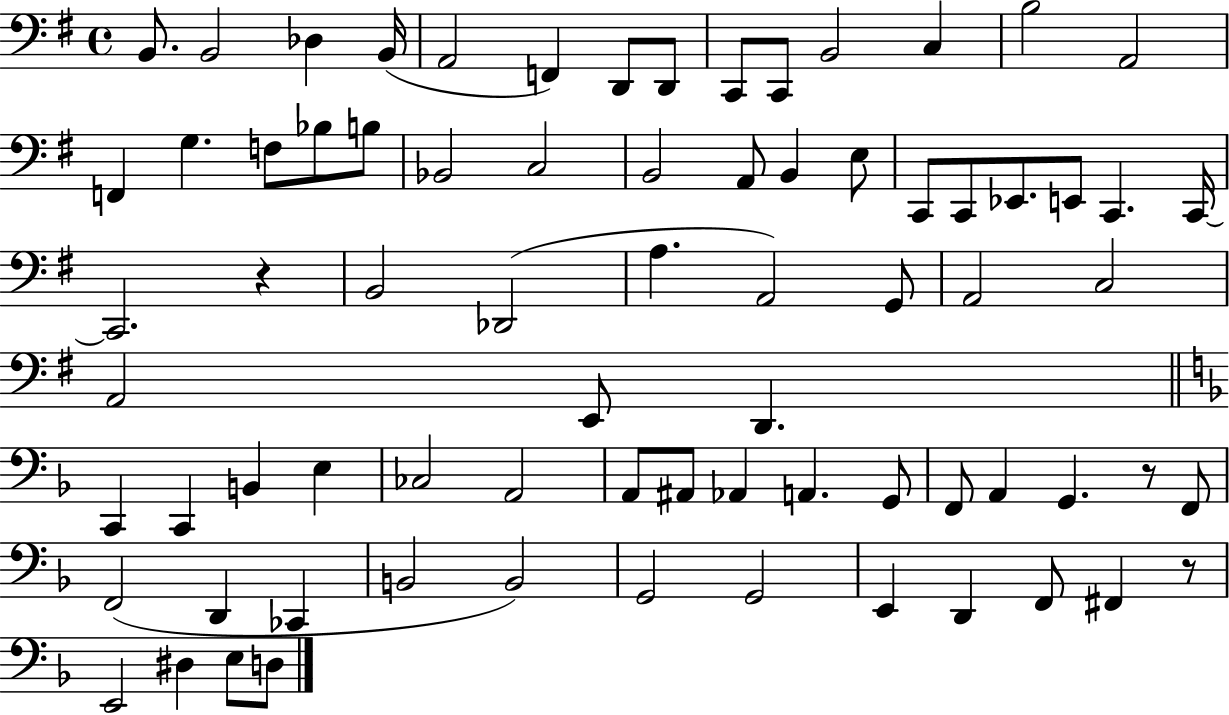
B2/e. B2/h Db3/q B2/s A2/h F2/q D2/e D2/e C2/e C2/e B2/h C3/q B3/h A2/h F2/q G3/q. F3/e Bb3/e B3/e Bb2/h C3/h B2/h A2/e B2/q E3/e C2/e C2/e Eb2/e. E2/e C2/q. C2/s C2/h. R/q B2/h Db2/h A3/q. A2/h G2/e A2/h C3/h A2/h E2/e D2/q. C2/q C2/q B2/q E3/q Cb3/h A2/h A2/e A#2/e Ab2/q A2/q. G2/e F2/e A2/q G2/q. R/e F2/e F2/h D2/q Cb2/q B2/h B2/h G2/h G2/h E2/q D2/q F2/e F#2/q R/e E2/h D#3/q E3/e D3/e